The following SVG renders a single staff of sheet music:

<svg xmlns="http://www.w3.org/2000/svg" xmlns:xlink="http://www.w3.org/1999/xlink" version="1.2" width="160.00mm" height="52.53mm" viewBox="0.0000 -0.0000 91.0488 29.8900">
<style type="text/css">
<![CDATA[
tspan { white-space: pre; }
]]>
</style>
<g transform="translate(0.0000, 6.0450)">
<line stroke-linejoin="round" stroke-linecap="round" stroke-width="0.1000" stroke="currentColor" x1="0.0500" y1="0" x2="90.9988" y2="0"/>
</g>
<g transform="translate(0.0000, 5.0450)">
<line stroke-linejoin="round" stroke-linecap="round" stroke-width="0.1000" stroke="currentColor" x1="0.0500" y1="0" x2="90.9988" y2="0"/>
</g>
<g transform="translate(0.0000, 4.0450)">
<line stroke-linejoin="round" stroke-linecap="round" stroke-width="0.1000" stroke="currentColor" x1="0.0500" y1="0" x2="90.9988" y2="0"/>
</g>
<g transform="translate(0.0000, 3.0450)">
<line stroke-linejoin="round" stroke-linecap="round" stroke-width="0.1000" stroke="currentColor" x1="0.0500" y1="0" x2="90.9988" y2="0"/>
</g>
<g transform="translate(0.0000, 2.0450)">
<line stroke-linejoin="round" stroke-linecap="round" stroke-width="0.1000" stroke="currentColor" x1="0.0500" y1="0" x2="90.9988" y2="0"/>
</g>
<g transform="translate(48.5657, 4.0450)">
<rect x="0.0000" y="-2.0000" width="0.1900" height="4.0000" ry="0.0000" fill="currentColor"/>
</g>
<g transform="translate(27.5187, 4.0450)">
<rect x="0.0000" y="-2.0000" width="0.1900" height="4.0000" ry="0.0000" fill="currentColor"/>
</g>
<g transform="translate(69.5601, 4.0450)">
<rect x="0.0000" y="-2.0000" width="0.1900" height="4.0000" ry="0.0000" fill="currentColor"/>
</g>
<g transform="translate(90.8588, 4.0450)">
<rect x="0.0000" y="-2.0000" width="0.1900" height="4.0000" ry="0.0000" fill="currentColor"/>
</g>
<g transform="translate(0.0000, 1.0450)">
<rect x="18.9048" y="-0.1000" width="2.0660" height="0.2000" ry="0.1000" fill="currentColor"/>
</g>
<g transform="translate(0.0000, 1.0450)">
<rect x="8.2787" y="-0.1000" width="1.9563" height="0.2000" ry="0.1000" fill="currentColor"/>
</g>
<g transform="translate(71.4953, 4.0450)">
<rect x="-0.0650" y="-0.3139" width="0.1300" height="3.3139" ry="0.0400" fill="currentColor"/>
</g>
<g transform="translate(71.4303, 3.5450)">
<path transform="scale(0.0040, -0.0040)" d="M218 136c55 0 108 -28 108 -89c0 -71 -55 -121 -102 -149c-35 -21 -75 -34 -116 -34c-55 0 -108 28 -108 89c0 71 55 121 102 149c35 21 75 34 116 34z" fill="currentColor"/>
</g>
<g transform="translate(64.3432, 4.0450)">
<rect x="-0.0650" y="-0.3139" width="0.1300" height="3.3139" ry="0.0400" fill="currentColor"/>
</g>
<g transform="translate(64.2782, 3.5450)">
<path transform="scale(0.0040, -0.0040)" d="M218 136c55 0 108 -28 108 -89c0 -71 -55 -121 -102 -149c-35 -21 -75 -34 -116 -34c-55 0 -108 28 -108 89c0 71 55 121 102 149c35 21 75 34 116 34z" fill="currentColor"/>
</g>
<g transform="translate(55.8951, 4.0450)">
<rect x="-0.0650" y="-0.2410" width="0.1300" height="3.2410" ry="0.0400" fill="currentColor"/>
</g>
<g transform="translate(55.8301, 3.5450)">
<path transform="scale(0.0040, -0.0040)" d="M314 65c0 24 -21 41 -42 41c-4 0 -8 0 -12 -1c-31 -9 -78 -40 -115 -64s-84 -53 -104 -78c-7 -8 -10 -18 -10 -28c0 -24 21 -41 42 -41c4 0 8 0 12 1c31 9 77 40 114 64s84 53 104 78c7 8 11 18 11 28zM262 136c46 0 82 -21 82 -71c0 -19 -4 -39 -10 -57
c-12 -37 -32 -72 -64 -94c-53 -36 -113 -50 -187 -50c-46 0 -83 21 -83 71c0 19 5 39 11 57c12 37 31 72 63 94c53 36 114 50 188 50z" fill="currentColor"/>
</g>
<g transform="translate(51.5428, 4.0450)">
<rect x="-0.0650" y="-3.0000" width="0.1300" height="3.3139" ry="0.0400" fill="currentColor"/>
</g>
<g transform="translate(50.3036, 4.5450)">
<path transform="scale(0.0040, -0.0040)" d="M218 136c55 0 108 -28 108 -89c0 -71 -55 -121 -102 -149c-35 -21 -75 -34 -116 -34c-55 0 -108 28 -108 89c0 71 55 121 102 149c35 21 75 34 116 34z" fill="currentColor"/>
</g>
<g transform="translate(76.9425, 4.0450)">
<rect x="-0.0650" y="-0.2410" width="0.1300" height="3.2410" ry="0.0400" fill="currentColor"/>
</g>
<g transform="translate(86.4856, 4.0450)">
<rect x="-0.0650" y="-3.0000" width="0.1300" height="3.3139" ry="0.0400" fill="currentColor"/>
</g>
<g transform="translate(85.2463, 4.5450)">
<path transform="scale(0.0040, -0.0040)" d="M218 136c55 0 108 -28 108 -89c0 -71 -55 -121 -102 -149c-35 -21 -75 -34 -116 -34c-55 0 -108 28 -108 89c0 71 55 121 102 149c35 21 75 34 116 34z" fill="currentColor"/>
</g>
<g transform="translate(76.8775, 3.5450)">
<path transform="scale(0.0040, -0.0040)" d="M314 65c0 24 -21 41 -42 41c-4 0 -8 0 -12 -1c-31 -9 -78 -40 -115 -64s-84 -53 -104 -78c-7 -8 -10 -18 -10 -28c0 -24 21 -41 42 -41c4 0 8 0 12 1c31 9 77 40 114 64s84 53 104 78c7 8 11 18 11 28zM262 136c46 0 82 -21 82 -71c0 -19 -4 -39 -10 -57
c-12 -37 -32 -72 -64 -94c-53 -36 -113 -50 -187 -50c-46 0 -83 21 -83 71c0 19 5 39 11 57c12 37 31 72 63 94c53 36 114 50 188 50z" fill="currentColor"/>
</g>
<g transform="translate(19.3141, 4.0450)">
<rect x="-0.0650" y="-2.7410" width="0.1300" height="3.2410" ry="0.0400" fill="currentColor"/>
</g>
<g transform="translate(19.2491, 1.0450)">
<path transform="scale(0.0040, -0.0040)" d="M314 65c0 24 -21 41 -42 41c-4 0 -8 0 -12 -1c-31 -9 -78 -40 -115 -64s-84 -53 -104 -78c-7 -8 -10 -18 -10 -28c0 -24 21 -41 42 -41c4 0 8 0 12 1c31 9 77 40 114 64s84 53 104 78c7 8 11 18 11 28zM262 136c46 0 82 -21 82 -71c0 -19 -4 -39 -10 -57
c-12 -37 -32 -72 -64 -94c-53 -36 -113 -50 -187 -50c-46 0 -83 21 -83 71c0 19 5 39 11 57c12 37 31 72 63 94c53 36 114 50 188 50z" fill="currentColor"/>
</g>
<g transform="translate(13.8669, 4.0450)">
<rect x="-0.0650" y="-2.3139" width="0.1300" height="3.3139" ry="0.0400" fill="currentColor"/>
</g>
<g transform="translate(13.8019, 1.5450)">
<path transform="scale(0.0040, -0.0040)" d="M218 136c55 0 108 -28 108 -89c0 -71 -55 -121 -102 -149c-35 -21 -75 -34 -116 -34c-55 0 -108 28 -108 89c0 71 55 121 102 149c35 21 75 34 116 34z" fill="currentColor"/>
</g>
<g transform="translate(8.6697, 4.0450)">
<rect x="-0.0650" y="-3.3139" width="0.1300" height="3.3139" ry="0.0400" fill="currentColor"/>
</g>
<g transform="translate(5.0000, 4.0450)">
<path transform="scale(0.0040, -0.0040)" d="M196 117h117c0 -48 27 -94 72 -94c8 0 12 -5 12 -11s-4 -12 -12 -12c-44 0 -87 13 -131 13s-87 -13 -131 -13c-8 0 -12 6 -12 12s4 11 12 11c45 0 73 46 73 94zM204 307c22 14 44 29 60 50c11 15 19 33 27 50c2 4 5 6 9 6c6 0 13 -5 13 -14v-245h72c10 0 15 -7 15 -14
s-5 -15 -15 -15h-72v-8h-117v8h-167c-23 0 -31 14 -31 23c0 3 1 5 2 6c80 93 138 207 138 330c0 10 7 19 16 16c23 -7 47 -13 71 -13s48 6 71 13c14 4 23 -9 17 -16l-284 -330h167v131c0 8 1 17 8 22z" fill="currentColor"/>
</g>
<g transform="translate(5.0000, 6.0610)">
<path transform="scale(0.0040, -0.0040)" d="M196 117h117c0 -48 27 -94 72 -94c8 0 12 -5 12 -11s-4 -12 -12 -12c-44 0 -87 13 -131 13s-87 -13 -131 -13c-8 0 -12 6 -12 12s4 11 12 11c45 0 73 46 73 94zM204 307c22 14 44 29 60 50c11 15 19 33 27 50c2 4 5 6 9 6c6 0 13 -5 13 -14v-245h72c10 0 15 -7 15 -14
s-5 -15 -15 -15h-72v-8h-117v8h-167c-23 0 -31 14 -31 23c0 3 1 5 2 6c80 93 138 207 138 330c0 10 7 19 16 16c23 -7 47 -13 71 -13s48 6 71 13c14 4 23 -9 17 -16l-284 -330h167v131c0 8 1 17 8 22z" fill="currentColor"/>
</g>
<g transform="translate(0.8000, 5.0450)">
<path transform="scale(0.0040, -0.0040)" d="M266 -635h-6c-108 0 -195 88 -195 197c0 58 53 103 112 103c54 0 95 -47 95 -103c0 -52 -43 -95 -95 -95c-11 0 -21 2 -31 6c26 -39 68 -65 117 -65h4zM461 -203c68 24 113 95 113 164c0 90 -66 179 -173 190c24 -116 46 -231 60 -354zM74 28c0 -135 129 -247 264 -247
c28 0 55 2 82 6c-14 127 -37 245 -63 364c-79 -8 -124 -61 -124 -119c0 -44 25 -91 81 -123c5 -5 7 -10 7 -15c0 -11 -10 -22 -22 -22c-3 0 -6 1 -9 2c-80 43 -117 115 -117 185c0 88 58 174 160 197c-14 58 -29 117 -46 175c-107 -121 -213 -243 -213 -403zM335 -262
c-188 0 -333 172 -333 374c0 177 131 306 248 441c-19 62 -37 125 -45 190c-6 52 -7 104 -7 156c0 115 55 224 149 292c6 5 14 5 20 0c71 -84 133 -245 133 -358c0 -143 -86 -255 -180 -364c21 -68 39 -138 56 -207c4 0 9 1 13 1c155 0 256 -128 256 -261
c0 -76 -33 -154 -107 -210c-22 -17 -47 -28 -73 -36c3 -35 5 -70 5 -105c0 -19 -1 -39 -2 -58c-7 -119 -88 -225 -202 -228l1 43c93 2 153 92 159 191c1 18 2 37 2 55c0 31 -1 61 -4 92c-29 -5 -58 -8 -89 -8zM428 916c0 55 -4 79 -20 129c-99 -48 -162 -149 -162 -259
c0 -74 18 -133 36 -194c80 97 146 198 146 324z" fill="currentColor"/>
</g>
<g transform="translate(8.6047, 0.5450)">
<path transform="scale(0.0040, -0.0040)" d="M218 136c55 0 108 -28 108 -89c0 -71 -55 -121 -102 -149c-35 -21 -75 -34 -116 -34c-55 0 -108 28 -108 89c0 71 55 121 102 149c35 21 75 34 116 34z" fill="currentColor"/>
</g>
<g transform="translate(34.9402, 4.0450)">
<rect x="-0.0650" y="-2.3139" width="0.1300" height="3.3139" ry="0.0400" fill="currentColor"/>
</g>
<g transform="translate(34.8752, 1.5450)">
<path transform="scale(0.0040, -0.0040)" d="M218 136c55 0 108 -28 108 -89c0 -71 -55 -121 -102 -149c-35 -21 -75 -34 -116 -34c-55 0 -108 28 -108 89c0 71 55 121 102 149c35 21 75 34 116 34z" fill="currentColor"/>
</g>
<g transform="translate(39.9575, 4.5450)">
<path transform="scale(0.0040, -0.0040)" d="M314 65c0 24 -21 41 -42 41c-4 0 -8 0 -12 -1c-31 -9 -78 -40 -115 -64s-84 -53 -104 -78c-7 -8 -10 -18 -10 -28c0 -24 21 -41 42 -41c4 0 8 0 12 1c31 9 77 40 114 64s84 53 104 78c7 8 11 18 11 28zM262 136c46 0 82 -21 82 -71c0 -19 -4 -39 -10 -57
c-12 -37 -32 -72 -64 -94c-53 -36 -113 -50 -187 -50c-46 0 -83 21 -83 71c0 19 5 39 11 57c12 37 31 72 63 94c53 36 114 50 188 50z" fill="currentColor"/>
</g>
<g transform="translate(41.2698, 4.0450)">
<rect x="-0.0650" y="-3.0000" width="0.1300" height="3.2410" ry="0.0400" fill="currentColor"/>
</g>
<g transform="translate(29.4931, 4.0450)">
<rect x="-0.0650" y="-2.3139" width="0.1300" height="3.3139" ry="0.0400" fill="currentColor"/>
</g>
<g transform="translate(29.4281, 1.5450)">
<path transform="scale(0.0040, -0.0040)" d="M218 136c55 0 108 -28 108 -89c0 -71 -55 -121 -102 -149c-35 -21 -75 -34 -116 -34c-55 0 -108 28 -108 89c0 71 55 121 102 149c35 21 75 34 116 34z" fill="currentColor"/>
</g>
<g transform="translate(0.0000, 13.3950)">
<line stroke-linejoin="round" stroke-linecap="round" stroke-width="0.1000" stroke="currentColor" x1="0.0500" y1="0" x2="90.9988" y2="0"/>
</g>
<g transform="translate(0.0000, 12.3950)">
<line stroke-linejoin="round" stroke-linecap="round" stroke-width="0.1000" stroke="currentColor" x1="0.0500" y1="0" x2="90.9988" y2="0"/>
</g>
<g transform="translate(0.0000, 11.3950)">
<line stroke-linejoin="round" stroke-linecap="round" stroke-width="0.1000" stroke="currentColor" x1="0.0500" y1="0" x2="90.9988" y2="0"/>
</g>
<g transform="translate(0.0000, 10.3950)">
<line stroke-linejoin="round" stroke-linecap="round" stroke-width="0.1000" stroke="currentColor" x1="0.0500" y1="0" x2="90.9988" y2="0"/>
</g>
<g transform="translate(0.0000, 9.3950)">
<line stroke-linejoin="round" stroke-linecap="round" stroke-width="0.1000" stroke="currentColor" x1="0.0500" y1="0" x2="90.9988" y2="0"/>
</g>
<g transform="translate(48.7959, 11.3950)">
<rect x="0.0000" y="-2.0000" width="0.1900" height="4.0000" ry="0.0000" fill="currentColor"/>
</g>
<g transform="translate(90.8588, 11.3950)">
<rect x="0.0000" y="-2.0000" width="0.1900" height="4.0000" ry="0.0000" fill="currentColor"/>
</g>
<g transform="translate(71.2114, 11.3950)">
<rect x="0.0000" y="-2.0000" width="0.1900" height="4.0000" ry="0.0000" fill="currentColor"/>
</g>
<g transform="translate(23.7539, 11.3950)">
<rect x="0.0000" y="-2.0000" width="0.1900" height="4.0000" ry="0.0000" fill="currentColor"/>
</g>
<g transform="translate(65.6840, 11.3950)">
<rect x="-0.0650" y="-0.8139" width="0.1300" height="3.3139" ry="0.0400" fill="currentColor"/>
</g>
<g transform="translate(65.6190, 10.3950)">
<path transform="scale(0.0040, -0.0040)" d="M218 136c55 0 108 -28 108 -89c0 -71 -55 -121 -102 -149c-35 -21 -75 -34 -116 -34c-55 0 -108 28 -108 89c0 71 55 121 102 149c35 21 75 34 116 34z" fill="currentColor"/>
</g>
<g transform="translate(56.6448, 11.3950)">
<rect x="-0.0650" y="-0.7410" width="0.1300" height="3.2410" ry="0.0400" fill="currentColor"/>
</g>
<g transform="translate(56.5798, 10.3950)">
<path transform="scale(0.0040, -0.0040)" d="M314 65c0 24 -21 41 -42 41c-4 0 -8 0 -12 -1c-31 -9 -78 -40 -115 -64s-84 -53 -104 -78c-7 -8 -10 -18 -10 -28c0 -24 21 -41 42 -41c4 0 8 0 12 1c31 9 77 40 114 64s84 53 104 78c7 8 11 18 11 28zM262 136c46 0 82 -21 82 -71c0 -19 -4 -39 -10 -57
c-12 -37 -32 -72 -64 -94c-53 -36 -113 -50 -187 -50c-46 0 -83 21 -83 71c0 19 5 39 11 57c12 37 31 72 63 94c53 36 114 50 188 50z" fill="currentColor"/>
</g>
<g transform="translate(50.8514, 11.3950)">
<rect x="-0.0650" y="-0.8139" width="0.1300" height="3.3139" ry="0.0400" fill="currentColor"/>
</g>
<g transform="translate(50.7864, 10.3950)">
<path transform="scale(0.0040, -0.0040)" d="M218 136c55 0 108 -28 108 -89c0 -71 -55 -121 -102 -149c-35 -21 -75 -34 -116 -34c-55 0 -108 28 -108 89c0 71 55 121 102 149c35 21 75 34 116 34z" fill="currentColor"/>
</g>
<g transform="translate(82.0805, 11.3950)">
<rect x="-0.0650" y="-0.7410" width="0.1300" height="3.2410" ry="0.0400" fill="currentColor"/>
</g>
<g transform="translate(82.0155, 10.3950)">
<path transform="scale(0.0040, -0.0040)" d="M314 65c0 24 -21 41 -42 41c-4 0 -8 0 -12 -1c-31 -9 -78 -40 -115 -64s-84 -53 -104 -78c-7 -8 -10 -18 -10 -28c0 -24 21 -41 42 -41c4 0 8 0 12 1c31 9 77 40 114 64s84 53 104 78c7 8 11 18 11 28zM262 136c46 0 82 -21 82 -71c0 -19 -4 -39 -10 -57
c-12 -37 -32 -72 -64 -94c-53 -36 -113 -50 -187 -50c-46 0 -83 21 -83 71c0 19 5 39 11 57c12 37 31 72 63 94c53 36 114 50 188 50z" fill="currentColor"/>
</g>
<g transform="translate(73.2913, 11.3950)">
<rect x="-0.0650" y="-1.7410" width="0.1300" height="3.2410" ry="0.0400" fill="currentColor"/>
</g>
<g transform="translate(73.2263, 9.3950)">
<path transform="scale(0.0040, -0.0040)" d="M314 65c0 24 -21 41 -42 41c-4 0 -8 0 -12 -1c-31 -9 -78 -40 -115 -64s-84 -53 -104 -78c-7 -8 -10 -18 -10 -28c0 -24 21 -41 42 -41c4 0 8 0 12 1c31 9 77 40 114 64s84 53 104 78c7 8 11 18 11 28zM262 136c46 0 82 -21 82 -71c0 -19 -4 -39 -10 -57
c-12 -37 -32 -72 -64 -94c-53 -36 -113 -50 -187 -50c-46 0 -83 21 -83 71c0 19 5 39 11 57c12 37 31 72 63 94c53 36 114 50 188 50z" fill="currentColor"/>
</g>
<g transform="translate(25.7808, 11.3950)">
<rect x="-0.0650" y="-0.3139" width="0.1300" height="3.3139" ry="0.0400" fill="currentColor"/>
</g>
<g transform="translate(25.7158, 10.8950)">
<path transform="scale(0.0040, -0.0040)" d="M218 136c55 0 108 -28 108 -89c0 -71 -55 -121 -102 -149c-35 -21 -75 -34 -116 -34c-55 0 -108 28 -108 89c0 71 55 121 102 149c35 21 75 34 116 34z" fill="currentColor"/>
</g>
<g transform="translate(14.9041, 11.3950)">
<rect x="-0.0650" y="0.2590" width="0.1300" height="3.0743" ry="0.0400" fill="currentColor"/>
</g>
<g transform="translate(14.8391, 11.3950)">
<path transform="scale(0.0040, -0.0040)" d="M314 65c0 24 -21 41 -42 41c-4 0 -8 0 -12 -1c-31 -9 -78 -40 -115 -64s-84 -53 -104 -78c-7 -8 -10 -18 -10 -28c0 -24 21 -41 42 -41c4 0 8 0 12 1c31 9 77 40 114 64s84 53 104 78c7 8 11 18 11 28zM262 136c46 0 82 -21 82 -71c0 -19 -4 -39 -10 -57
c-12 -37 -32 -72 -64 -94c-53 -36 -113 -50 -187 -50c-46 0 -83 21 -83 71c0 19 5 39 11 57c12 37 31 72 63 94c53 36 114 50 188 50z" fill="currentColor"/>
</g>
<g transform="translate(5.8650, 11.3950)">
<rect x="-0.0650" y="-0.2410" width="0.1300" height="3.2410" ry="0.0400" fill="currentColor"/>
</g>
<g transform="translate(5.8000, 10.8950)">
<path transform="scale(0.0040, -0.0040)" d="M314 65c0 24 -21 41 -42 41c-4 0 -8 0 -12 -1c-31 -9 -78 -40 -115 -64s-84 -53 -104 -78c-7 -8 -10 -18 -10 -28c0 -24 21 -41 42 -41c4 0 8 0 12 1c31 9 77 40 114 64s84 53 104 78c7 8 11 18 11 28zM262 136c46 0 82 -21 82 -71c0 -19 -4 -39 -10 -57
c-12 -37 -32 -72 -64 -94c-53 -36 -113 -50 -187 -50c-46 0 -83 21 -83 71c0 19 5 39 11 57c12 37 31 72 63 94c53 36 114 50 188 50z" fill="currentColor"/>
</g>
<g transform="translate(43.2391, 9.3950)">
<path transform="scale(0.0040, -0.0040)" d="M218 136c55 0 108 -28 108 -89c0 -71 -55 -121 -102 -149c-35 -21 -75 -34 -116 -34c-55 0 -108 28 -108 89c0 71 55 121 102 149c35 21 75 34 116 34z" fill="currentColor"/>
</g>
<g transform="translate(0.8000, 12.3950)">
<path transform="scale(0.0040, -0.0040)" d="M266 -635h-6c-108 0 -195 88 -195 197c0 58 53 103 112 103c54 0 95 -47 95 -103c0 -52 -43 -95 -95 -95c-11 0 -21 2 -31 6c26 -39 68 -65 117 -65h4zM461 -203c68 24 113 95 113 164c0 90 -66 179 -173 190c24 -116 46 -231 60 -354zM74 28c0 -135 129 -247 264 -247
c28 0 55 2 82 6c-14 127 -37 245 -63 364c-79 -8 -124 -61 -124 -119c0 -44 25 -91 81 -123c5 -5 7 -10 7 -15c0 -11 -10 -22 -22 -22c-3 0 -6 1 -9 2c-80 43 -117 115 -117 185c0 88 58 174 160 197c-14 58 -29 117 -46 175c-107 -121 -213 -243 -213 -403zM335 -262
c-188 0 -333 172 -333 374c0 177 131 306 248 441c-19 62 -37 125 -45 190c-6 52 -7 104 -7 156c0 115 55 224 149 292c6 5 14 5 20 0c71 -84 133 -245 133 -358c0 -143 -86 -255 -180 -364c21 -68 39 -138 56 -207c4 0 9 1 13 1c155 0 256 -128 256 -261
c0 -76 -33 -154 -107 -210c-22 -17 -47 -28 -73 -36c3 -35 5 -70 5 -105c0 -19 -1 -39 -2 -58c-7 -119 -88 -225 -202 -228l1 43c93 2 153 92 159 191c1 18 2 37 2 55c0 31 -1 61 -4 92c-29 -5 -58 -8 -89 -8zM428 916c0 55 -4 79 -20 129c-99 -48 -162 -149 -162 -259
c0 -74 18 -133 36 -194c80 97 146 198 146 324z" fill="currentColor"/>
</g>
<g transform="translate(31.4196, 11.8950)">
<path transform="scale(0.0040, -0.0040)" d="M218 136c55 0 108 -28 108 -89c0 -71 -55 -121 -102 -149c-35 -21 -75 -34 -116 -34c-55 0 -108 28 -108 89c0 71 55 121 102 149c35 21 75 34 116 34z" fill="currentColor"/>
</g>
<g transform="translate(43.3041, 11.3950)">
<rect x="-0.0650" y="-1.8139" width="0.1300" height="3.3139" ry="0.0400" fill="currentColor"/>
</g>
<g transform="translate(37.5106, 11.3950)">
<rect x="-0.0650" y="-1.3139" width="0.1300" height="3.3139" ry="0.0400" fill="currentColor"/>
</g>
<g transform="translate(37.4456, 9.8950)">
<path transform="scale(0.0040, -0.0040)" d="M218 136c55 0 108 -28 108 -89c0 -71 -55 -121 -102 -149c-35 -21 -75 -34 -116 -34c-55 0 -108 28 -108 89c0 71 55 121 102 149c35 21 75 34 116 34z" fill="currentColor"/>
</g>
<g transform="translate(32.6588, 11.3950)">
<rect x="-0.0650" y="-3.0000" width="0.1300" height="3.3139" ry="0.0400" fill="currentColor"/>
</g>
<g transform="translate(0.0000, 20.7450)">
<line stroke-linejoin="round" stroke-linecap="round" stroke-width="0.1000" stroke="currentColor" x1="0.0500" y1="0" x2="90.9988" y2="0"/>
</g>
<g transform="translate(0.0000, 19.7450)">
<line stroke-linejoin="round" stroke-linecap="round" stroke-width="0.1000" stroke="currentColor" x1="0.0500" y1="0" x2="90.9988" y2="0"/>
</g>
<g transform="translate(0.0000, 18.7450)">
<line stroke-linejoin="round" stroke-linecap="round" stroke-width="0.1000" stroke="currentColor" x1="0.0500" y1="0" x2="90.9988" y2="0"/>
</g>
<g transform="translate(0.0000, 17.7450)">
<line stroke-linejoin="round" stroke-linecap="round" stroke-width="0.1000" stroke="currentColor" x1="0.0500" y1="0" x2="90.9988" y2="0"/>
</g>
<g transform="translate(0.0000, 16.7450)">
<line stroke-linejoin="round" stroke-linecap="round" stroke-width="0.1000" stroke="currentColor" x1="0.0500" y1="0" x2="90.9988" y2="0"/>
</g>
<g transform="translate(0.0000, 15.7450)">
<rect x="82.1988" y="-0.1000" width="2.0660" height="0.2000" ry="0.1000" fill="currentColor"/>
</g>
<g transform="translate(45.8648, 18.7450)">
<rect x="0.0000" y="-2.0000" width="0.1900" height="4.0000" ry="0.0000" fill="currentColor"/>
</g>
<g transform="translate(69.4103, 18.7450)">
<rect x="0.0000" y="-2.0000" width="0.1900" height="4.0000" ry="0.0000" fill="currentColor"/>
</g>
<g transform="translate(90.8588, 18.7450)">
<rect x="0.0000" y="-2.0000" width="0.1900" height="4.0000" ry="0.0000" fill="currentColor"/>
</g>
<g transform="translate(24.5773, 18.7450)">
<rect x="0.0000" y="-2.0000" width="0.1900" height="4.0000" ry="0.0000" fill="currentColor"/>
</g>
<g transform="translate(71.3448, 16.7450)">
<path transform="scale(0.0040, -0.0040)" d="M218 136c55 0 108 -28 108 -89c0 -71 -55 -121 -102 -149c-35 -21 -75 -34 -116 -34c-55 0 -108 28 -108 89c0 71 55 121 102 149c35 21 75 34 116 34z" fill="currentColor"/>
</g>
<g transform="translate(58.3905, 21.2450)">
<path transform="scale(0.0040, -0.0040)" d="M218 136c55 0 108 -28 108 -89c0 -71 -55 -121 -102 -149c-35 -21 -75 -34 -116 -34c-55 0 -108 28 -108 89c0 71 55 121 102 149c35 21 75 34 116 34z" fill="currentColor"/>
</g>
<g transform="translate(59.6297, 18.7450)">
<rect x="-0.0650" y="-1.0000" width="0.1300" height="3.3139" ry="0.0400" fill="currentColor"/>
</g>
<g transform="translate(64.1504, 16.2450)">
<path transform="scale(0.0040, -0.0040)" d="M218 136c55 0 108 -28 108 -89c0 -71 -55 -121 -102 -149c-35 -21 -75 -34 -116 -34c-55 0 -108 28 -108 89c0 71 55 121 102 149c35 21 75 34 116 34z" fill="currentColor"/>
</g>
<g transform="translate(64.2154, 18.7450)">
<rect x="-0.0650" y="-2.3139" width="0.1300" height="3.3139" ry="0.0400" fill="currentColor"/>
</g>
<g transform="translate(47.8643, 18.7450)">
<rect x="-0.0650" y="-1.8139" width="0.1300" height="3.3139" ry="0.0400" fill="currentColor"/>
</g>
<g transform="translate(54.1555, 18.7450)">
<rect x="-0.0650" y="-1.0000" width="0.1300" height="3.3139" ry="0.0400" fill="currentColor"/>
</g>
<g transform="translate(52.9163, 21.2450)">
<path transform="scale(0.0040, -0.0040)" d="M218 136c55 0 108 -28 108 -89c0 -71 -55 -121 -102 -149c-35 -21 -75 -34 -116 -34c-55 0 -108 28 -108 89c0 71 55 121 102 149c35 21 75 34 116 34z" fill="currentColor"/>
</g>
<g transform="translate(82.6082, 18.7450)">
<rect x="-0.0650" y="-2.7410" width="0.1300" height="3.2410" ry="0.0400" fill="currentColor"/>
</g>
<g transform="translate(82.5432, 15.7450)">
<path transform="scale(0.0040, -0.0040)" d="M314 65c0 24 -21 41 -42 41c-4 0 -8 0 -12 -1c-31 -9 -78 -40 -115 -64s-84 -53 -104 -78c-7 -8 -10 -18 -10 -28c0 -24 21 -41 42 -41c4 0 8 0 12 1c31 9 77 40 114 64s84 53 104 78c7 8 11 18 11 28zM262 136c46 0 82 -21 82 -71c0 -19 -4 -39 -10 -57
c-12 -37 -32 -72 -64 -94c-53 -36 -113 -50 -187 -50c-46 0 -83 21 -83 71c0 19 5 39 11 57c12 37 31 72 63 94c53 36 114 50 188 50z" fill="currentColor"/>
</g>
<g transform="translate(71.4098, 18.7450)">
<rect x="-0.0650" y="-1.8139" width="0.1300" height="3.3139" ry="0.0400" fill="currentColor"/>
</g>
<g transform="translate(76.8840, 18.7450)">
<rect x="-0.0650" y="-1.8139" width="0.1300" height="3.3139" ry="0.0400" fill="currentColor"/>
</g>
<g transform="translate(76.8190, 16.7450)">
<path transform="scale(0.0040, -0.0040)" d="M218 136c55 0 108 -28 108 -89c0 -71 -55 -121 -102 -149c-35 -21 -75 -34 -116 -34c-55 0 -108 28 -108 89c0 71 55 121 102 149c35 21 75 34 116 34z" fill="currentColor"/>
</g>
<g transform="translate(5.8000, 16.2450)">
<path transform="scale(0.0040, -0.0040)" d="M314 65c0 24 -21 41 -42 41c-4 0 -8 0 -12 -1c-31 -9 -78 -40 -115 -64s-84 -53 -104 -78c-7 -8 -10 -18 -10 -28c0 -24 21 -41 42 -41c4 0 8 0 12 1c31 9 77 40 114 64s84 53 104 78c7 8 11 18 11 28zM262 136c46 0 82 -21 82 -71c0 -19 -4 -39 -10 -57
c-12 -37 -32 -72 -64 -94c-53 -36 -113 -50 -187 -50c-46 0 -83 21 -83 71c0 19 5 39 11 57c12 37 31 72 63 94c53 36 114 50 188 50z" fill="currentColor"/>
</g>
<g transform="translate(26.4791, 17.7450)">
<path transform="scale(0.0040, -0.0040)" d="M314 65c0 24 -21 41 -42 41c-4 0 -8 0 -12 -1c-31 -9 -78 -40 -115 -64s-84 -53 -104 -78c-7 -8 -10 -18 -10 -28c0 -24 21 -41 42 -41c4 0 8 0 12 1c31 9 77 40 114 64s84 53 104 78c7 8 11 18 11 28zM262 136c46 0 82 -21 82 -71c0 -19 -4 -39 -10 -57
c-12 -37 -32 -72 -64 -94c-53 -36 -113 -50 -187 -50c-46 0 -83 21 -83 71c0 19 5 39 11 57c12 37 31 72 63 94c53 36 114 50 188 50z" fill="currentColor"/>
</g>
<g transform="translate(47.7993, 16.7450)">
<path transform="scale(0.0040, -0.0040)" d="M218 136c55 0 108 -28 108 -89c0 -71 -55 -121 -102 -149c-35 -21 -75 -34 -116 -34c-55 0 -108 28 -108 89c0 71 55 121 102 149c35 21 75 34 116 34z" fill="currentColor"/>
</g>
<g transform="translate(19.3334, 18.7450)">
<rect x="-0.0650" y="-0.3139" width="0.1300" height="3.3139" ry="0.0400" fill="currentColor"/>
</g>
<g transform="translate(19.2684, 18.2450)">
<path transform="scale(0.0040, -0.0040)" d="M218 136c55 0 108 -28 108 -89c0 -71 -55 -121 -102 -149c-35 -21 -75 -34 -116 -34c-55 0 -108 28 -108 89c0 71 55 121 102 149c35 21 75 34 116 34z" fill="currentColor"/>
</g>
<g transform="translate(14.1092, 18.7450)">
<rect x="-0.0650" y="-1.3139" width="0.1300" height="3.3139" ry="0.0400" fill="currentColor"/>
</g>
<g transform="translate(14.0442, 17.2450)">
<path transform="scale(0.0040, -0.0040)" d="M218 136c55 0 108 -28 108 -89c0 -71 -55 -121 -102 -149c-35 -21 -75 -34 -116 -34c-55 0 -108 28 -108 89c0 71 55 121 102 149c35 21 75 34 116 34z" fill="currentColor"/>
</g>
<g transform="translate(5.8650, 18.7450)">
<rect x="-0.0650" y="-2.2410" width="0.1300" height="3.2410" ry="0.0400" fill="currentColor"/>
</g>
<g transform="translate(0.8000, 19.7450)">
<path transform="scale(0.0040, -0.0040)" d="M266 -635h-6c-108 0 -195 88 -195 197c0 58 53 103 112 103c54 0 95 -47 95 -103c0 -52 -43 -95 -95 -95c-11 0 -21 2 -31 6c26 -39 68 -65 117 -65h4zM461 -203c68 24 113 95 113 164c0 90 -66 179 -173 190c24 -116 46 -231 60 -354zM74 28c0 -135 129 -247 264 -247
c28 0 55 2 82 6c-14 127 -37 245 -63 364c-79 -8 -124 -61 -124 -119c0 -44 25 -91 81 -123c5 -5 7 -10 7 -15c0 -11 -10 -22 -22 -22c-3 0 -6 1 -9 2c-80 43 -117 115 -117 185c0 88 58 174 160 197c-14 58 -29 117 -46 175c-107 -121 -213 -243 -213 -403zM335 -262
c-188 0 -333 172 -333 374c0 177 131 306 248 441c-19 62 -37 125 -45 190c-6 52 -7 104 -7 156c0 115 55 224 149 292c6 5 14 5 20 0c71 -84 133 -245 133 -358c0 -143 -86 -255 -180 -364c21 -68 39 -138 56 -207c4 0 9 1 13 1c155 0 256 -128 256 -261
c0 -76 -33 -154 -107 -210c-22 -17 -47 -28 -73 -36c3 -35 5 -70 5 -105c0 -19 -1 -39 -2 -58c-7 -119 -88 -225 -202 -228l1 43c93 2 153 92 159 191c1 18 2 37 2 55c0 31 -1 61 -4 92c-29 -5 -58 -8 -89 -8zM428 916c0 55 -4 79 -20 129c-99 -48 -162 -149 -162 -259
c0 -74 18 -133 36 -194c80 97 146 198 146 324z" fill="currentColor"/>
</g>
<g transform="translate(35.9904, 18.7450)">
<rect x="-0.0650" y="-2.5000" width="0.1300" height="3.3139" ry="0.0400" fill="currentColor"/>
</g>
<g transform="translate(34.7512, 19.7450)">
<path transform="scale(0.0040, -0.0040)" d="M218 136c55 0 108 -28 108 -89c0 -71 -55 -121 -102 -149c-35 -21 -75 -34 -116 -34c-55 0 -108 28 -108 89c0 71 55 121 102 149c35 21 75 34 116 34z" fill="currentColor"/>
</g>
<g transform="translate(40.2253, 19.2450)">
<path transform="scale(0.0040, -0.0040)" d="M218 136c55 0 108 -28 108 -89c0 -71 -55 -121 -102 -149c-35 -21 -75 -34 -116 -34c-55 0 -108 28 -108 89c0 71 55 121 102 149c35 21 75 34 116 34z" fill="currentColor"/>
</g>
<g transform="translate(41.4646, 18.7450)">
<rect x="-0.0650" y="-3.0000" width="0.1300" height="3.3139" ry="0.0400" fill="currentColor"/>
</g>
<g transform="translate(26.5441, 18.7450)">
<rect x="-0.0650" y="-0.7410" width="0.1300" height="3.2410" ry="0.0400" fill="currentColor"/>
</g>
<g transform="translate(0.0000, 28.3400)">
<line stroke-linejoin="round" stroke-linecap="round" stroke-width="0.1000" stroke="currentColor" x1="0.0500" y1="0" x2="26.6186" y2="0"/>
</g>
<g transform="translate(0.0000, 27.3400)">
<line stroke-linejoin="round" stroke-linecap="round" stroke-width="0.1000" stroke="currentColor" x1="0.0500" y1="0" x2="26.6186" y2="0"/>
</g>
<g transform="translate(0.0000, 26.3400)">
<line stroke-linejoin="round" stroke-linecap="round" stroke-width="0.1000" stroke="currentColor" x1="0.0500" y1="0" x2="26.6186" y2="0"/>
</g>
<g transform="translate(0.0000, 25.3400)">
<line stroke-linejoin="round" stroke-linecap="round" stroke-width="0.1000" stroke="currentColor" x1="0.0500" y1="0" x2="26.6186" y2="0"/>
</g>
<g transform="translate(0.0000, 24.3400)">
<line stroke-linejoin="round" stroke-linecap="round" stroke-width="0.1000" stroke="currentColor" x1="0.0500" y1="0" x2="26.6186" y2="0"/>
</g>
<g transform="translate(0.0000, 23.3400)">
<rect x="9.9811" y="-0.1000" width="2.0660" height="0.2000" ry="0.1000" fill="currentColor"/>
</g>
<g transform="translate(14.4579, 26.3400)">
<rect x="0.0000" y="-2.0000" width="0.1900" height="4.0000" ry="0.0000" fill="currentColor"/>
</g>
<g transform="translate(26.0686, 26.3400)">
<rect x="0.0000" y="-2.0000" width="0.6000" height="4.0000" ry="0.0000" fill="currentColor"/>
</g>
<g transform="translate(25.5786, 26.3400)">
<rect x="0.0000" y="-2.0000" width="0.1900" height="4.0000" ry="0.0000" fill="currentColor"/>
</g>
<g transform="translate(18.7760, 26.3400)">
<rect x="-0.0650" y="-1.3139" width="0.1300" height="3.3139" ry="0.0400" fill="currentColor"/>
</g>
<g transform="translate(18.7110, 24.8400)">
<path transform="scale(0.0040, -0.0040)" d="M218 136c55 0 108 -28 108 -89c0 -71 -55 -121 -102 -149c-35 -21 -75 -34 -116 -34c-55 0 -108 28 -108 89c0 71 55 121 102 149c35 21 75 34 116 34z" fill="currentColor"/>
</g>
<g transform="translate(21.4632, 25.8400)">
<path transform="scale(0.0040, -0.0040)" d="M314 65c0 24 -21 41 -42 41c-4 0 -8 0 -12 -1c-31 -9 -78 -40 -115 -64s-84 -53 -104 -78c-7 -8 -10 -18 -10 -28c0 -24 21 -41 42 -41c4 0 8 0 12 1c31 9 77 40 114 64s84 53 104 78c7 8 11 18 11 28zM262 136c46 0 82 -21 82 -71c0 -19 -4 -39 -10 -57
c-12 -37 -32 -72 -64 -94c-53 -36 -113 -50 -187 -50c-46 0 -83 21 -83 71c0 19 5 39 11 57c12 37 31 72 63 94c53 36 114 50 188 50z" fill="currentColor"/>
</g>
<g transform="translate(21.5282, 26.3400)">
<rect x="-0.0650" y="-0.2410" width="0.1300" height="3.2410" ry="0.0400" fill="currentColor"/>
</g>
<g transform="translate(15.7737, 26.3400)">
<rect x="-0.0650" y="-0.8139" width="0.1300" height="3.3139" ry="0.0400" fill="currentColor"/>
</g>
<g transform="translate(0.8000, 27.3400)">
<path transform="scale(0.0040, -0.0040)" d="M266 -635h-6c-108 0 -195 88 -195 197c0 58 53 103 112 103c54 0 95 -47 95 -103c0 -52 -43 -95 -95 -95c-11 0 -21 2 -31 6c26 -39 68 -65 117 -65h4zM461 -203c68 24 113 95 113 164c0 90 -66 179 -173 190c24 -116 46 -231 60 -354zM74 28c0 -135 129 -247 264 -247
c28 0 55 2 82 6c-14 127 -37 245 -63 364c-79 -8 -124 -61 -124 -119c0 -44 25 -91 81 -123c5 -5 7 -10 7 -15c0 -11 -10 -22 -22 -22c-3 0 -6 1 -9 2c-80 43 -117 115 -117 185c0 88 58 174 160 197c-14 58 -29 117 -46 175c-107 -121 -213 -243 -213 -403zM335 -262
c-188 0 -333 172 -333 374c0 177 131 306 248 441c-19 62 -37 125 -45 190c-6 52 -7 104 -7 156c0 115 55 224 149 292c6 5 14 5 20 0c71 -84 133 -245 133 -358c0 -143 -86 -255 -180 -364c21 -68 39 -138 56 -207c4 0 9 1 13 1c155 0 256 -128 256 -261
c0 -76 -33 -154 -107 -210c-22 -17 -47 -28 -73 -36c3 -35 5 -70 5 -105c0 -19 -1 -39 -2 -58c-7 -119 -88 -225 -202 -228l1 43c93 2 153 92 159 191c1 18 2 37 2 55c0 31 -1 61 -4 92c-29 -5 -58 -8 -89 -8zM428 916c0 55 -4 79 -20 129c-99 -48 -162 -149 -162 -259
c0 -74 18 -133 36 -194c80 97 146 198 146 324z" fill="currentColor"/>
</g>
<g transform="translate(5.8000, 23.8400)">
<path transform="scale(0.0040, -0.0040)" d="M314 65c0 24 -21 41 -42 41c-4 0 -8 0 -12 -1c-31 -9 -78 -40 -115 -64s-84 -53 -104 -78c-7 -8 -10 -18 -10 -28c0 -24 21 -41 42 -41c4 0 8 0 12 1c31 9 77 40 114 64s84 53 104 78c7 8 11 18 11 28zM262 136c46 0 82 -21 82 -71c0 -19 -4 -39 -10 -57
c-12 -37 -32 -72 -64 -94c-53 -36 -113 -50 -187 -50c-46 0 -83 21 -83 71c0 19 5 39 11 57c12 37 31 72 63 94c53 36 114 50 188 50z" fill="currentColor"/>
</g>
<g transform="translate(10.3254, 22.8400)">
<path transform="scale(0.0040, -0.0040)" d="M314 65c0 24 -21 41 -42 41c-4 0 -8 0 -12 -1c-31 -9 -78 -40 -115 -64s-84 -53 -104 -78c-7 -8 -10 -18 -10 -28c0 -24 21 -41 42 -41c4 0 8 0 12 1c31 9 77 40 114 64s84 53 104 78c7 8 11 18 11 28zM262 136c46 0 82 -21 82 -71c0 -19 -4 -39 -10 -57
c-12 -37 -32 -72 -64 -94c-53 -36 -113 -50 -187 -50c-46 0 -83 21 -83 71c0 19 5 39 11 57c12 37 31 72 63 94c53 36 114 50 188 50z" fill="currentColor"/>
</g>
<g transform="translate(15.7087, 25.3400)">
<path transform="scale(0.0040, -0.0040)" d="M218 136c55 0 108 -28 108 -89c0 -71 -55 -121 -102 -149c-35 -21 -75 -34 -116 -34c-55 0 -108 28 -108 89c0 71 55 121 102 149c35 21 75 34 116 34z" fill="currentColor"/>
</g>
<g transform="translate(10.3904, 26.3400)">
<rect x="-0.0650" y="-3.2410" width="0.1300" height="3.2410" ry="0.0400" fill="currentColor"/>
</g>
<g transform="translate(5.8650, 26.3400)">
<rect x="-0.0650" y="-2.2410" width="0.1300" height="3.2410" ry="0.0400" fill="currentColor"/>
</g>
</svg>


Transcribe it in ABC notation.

X:1
T:
M:4/4
L:1/8
K:C
b2 g2 a4 | g2 g2 A4 | A2 c4 c2 | c2 c4 A2 |
c4 B4 | c2 A2 e2 f2 | d2 d4 d2 | f4 d4 |
g4 e2 c2 | d4 G2 A2 | f2 D2 D2 g2 | f2 f2 a4 |
g4 b4 | d2 e2 c4 |]